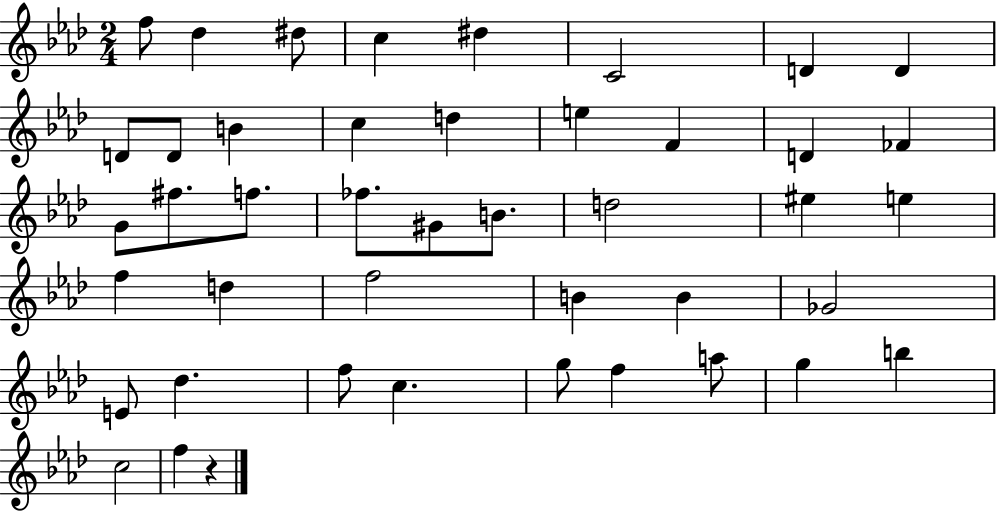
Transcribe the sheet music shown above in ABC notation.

X:1
T:
M:2/4
L:1/8
K:Ab
f d2 ^d | c2 ^d2 | C4 | =D2 =D2 |
=D =D =B2 | c2 =d2 | =e2 F2 | =D2 _F2 |
G ^f3/2 =f3/2 | _f3/2 ^G =B3/2 | =d4 | ^e2 =e2 |
f2 =d2 | f4 | =B2 =B2 | _G4 |
=E d3 | f c3 | g f2 =a | g2 =b2 |
c4 | f2 z2 |]